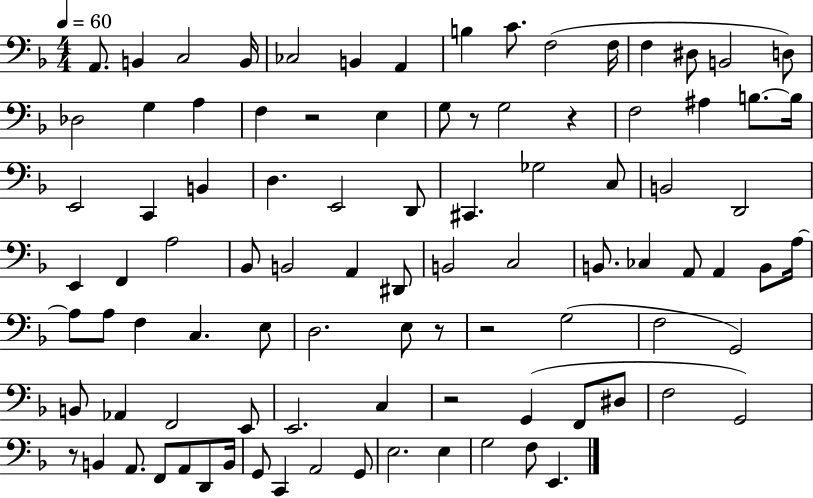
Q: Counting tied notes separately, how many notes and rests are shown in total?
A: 95